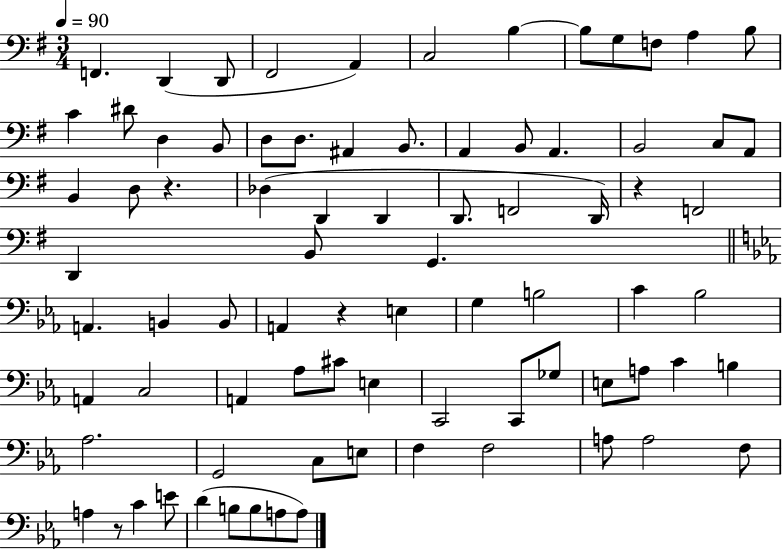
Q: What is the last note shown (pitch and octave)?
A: A3